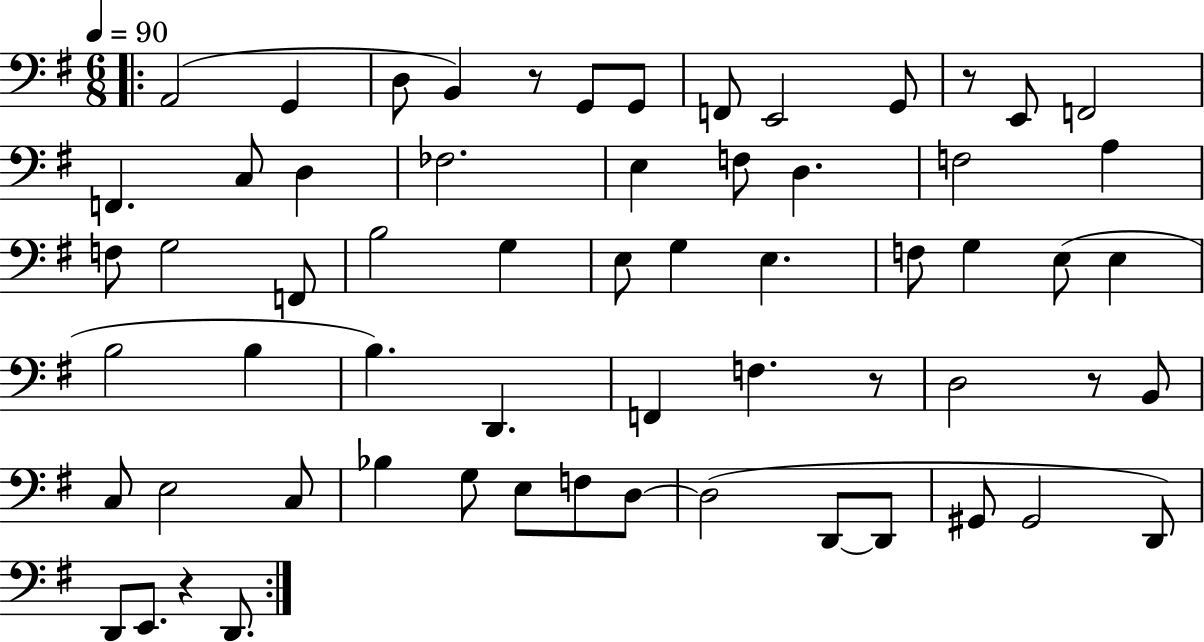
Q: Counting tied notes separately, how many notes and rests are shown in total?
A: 62